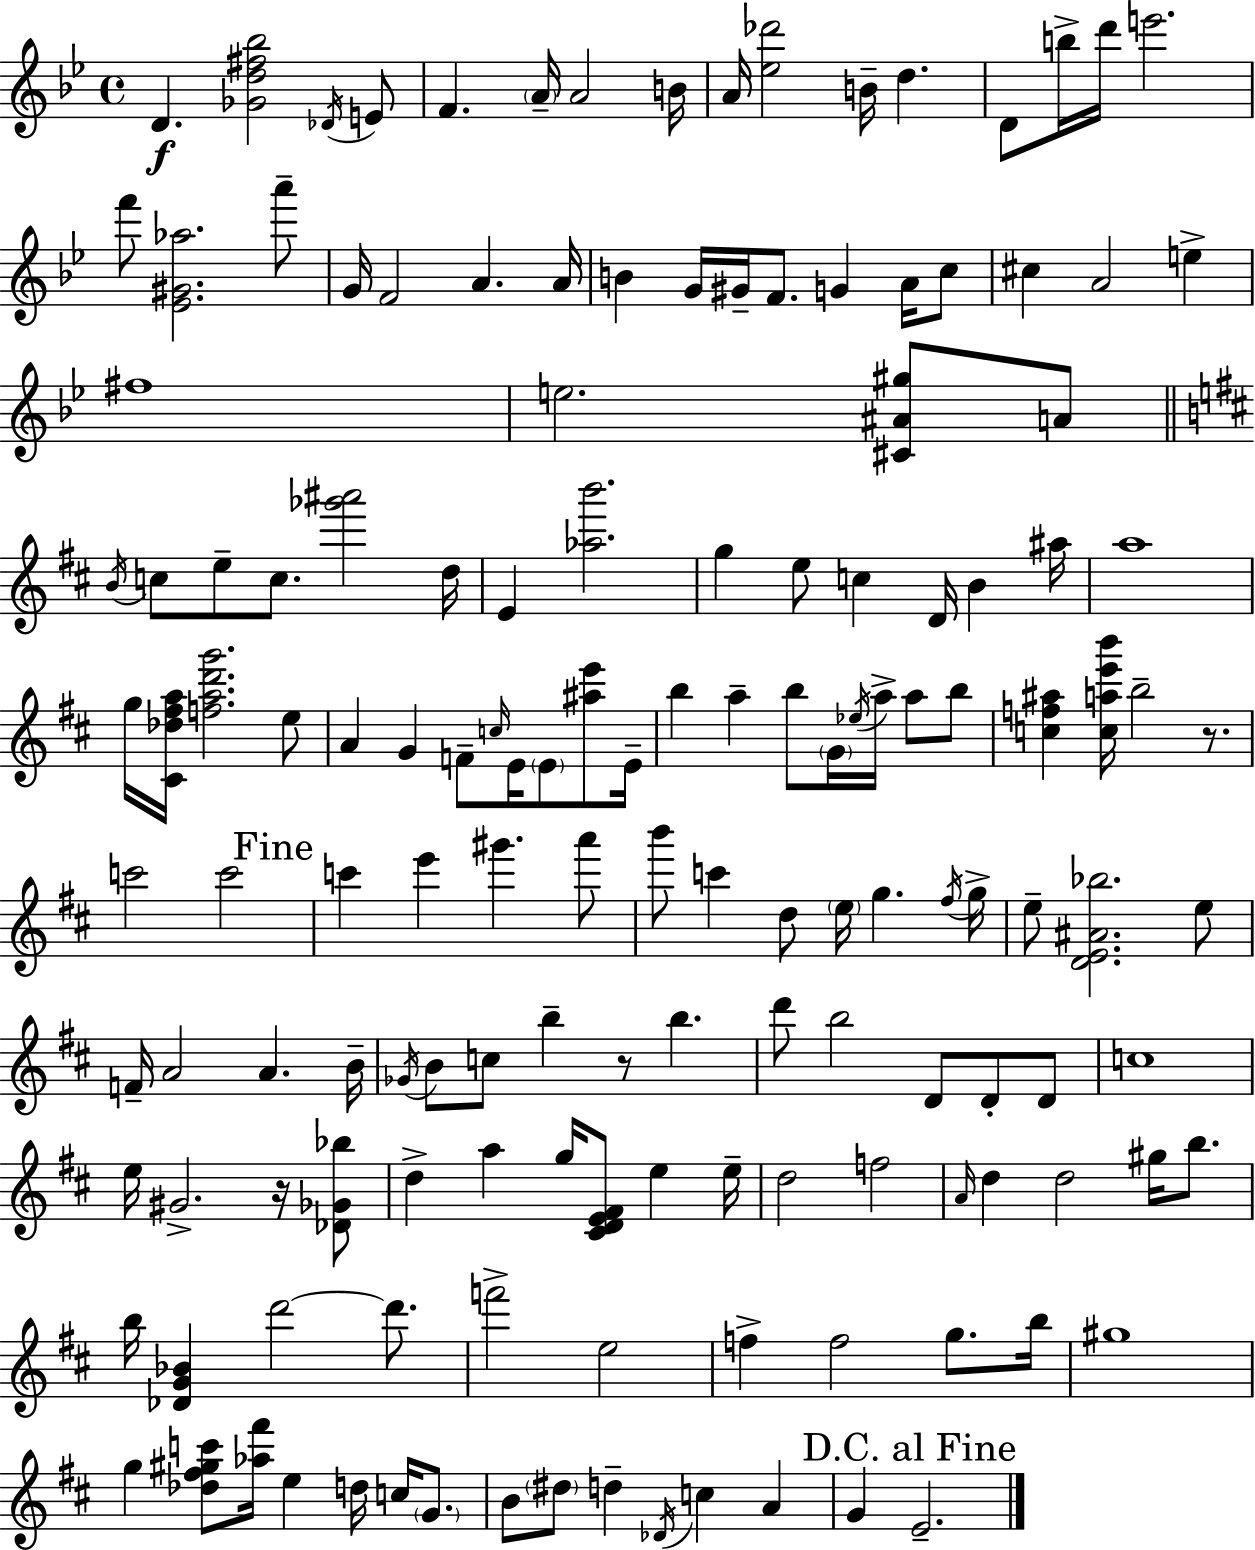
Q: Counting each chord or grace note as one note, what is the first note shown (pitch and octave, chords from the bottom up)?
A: D4